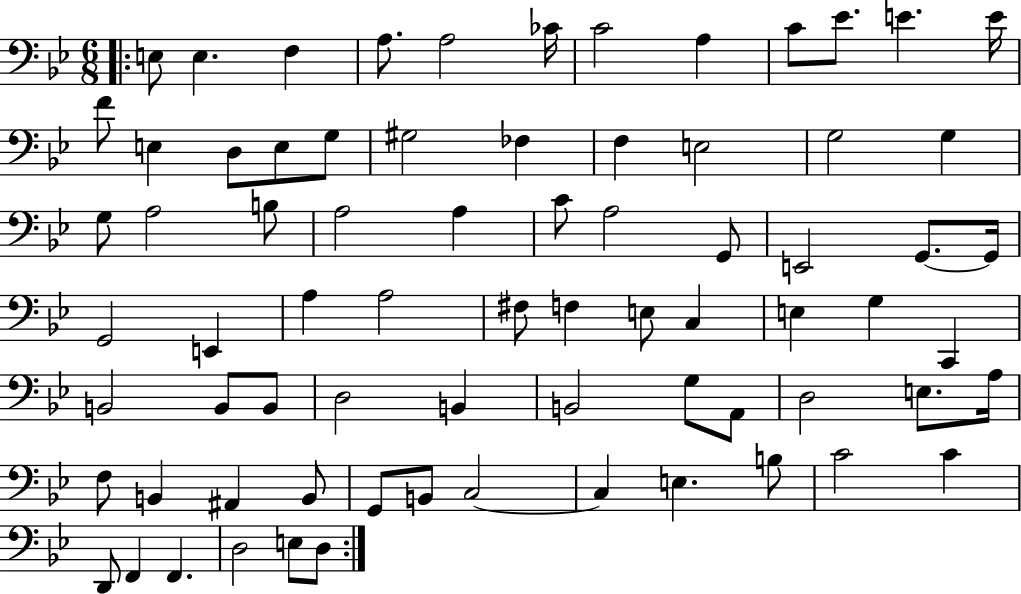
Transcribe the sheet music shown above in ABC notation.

X:1
T:
M:6/8
L:1/8
K:Bb clef=bass
|: =E, =E,3 F,2 | A,3/2 A,4 _C/2 | C4 A,2 | C E3/2 =E3 =E/2 |
F =E,2 D, =E, G, | ^G,4 _F,2 | F,2 =E,4 | G,4 G,2 |
G, A,4 =B, | A,4 A,2 | C A,4 G,, | =E,,4 G,,3/2- G,,/2 |
G,,4 =E,,2 | A,2 A,4 | ^F, =F,2 =E, C,2 | =E,2 G,2 C,,2 |
=B,,4 =B,, =B,, | D,4 =B,,2 | =B,,4 G, A,, | D,4 =E,3/2 A,/2 |
F, =B,,2 ^A,,2 =B,, | G,, =B,, C,4- | C,2 =E,3 =B, | C4 C2 |
D,, F,,2 F,,3 | D,4 =E, D, :|